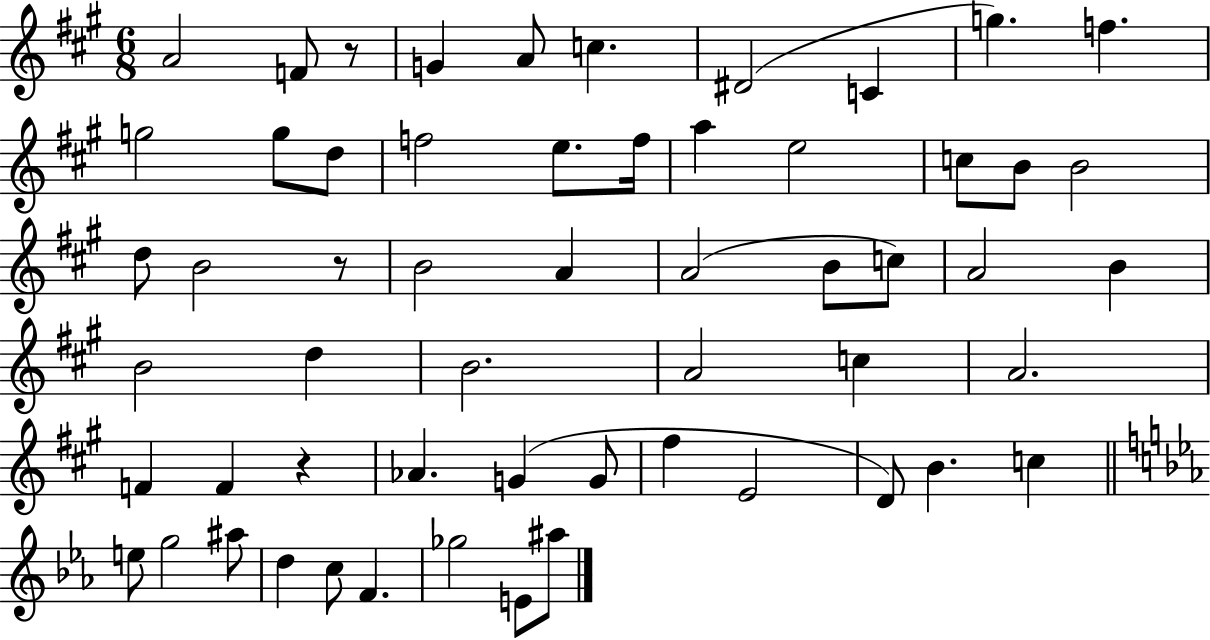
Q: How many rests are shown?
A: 3